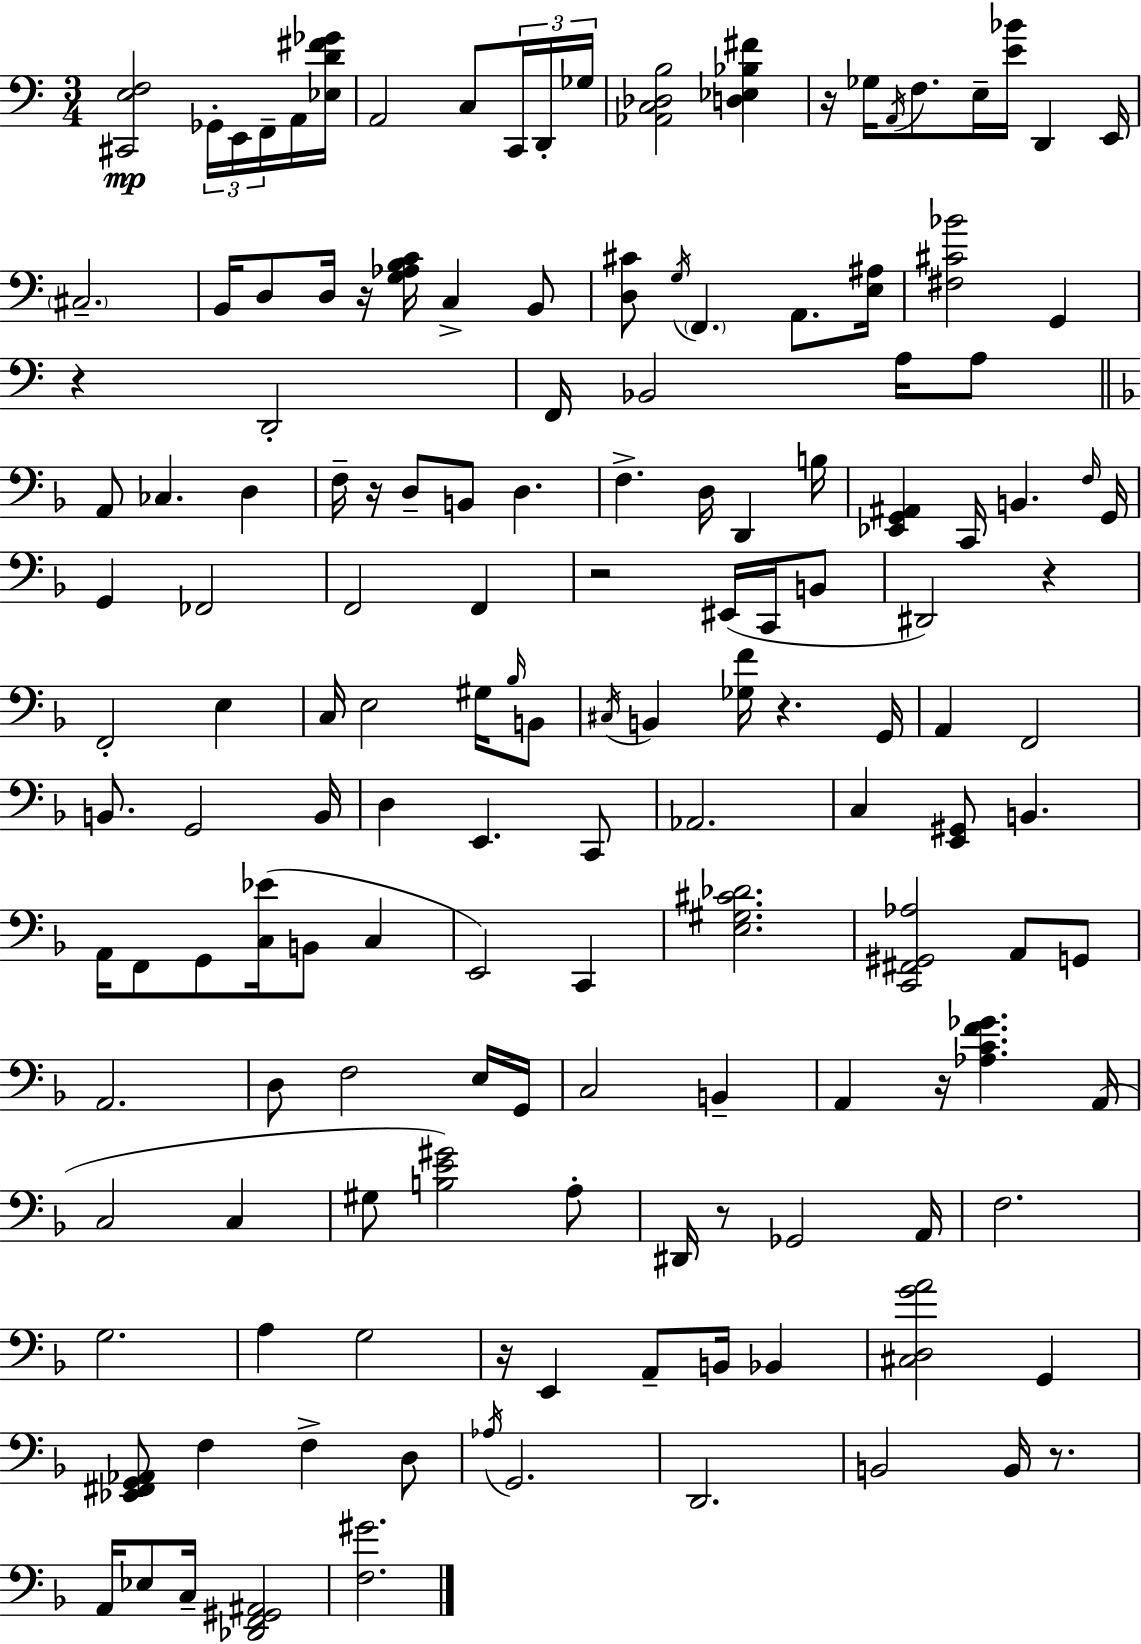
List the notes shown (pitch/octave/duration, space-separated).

[C#2,E3,F3]/h 3(Gb2/s E2/s F2/s) A2/s [Eb3,D4,F#4,Gb4]/s A2/h C3/e 3(C2/s D2/s Gb3/s) [Ab2,C3,Db3,B3]/h [D3,Eb3,Bb3,F#4]/q R/s Gb3/s {A2/s} F3/e. E3/s [E4,Bb4]/s D2/q E2/s C#3/h. B2/s D3/e D3/s R/s [G3,Ab3,B3,C4]/s C3/q B2/e [D3,C#4]/e {G3/s} F2/q. A2/e. [E3,A#3]/s [F#3,C#4,Bb4]/h G2/q R/q D2/h F2/s Bb2/h A3/s A3/e A2/e Cb3/q. D3/q F3/s R/s D3/e B2/e D3/q. F3/q. D3/s D2/q B3/s [Eb2,G2,A#2]/q C2/s B2/q. {F3/s} G2/s G2/q Fb2/h F2/h F2/q R/h E#2/s C2/s B2/e D#2/h R/q F2/h E3/q C3/s E3/h G#3/s {Bb3/s} B2/e {C#3/s} B2/q [Gb3,F4]/s R/q. G2/s A2/q F2/h B2/e. G2/h B2/s D3/q E2/q. C2/e Ab2/h. C3/q [E2,G#2]/e B2/q. A2/s F2/e G2/e [C3,Eb4]/s B2/e C3/q E2/h C2/q [E3,G#3,C#4,Db4]/h. [C2,F#2,G#2,Ab3]/h A2/e G2/e A2/h. D3/e F3/h E3/s G2/s C3/h B2/q A2/q R/s [Ab3,C4,F4,Gb4]/q. A2/s C3/h C3/q G#3/e [B3,E4,G#4]/h A3/e D#2/s R/e Gb2/h A2/s F3/h. G3/h. A3/q G3/h R/s E2/q A2/e B2/s Bb2/q [C#3,D3,G4,A4]/h G2/q [Eb2,F#2,G2,Ab2]/e F3/q F3/q D3/e {Ab3/s} G2/h. D2/h. B2/h B2/s R/e. A2/s Eb3/e C3/s [Db2,F2,G#2,A#2]/h [F3,G#4]/h.